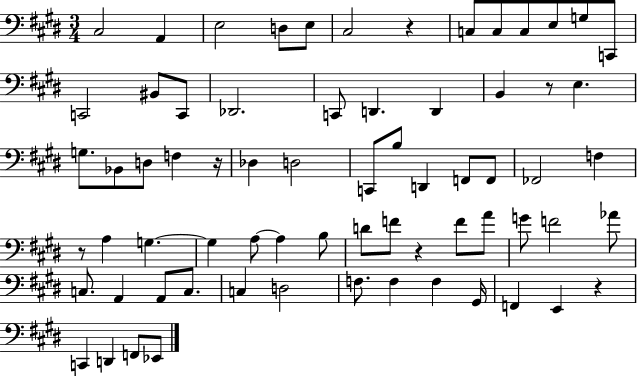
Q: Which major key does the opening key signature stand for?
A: E major